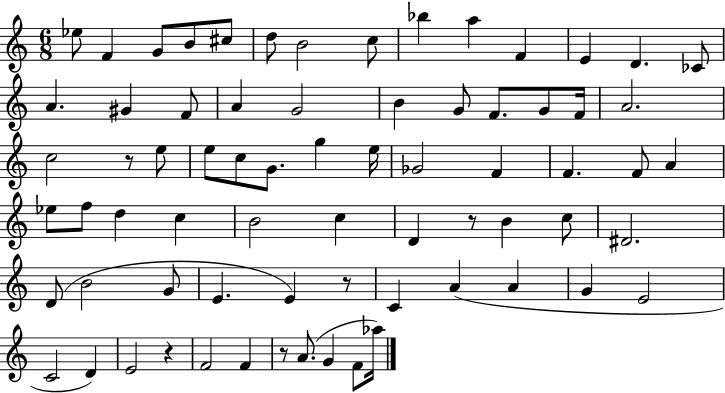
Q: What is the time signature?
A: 6/8